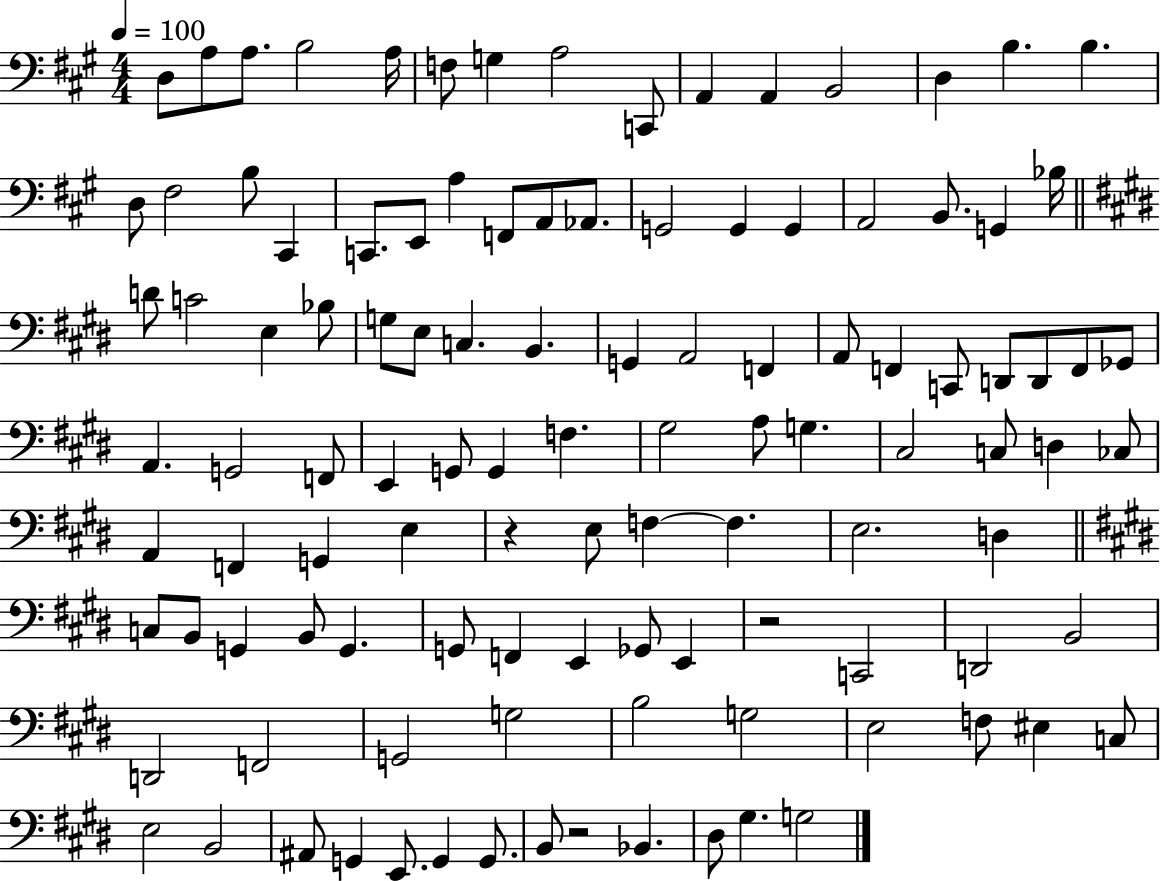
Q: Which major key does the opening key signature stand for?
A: A major